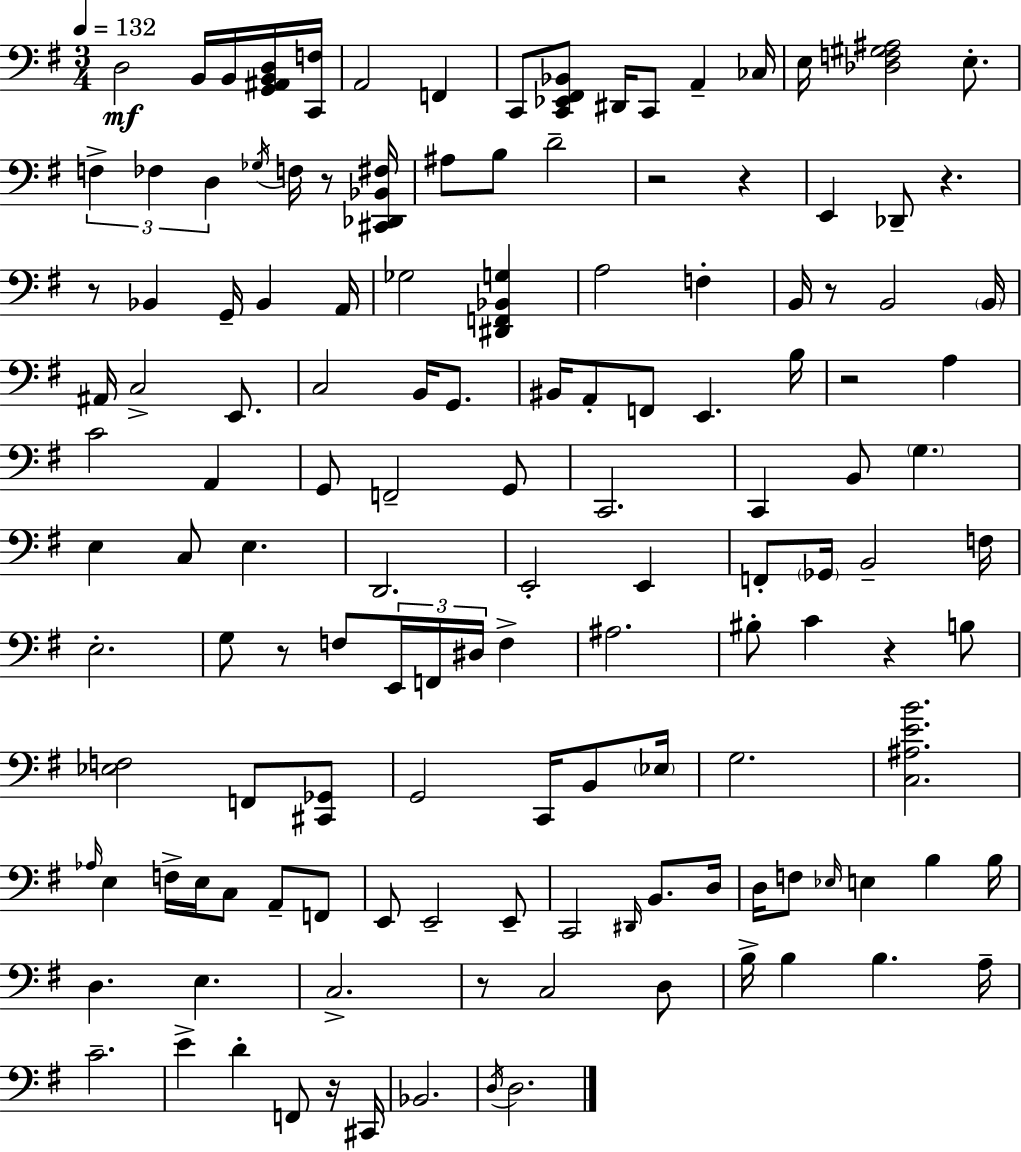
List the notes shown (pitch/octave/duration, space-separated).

D3/h B2/s B2/s [G2,A#2,B2,D3]/s [C2,F3]/s A2/h F2/q C2/e [C2,Eb2,F#2,Bb2]/e D#2/s C2/e A2/q Cb3/s E3/s [Db3,F3,G#3,A#3]/h E3/e. 3(F3/q Fb3/q D3/q) {Gb3/s} F3/s R/e [C#2,Db2,Bb2,F#3]/s A#3/e B3/e D4/h R/h R/q E2/q Db2/e R/q. R/e Bb2/q G2/s Bb2/q A2/s Gb3/h [D#2,F2,Bb2,G3]/q A3/h F3/q B2/s R/e B2/h B2/s A#2/s C3/h E2/e. C3/h B2/s G2/e. B#2/s A2/e F2/e E2/q. B3/s R/h A3/q C4/h A2/q G2/e F2/h G2/e C2/h. C2/q B2/e G3/q. E3/q C3/e E3/q. D2/h. E2/h E2/q F2/e Gb2/s B2/h F3/s E3/h. G3/e R/e F3/e 3(E2/s F2/s D#3/s) F3/q A#3/h. B#3/e C4/q R/q B3/e [Eb3,F3]/h F2/e [C#2,Gb2]/e G2/h C2/s B2/e Eb3/s G3/h. [C3,A#3,E4,B4]/h. {Ab3/s} E3/q F3/s E3/s C3/e A2/e F2/e E2/e E2/h E2/e C2/h {D#2/s} B2/e. D3/s D3/s F3/e {Eb3/s} E3/q B3/q B3/s D3/q. E3/q. C3/h. R/e C3/h D3/e B3/s B3/q B3/q. A3/s C4/h. E4/q D4/q F2/e R/s C#2/s Bb2/h. {D3/s} D3/h.